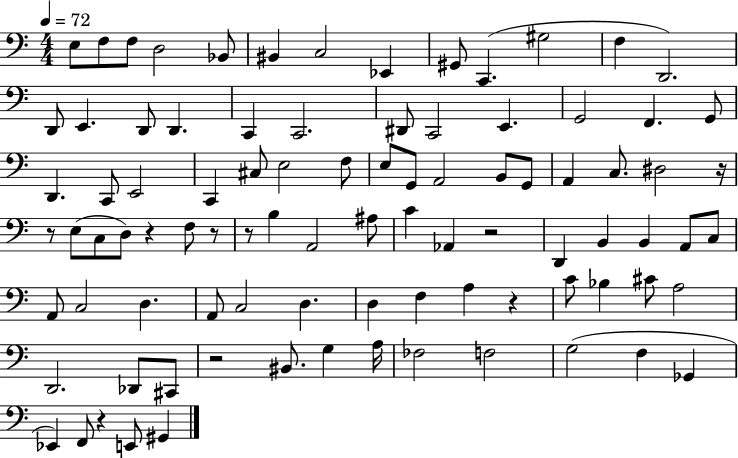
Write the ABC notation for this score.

X:1
T:
M:4/4
L:1/8
Q:1/4=72
K:C clef=bass
E, F, F, D,4 _B,, | ^B,,2 C,4 _E,,2 | ^G,, (C,,3 ^G,4 | F,2 D,,6) |
D,, E,,3 D,, D,,3 | C,,2 C,,6 | ^D,, C,,4 E,,3 | G,,4 F,,3 G,, |
D,,3 C,, E,,4 | C,,2 ^C, E,4 F, | E, G,, A,,4 B,, G,, | A,,2 C,3/2 ^D,4 z/2 |
z (E, C, D,) z2 F, z | z B,2 A,,4 ^A, | C2 _A,,2 z4 | D,,2 B,,2 B,,2 A,, C, |
A,, C,4 D,3 | A,, C,4 D,3 | D,2 F,2 A,2 z2 | C _B,2 ^C A,4 |
D,,6 _D,, ^C,, | z4 ^B,,3/2 G,2 A,/2 | _F,4 =F,4 | (G,4 F,2 _G,,2 |
_E,,2) F,, z2 =E,, ^G,,2 |]